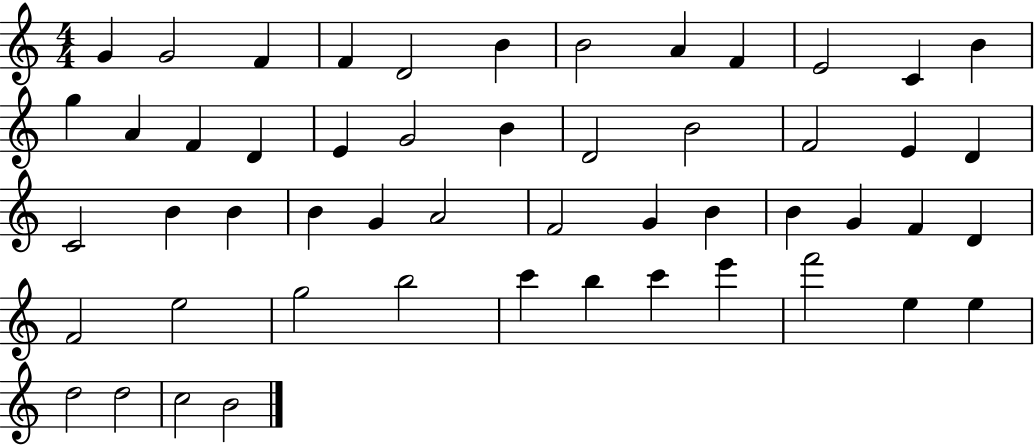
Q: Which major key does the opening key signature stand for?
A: C major